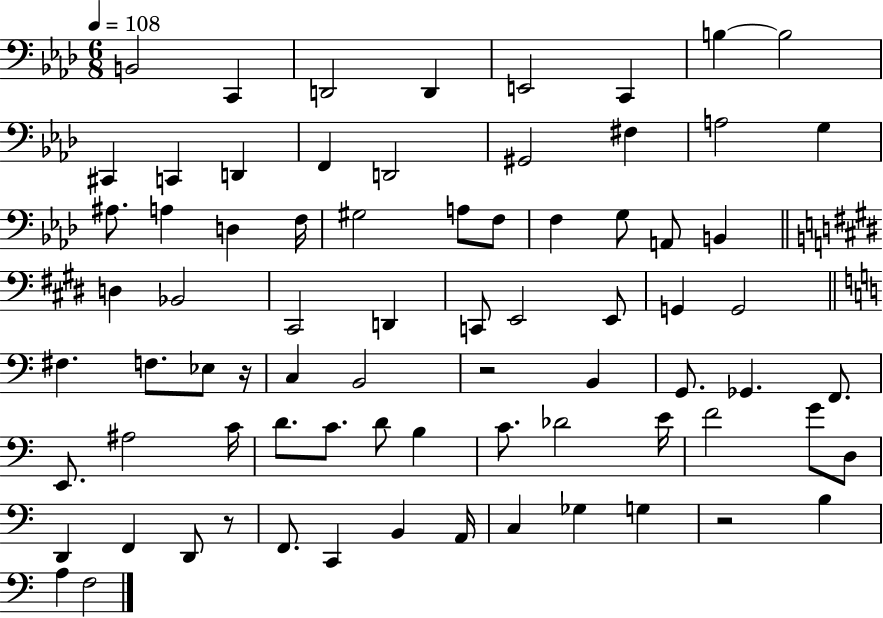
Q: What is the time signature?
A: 6/8